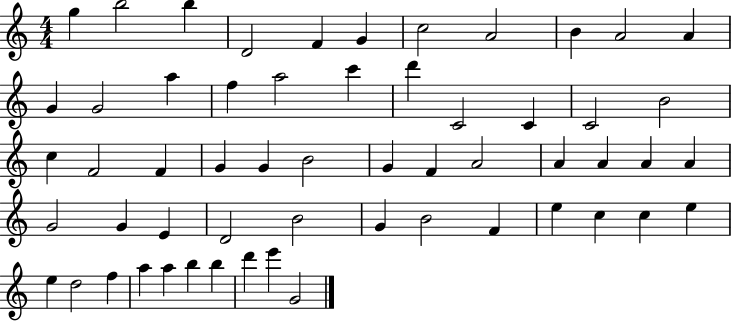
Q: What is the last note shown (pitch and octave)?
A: G4